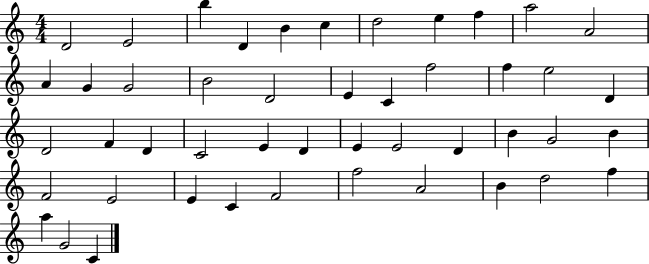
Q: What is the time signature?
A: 4/4